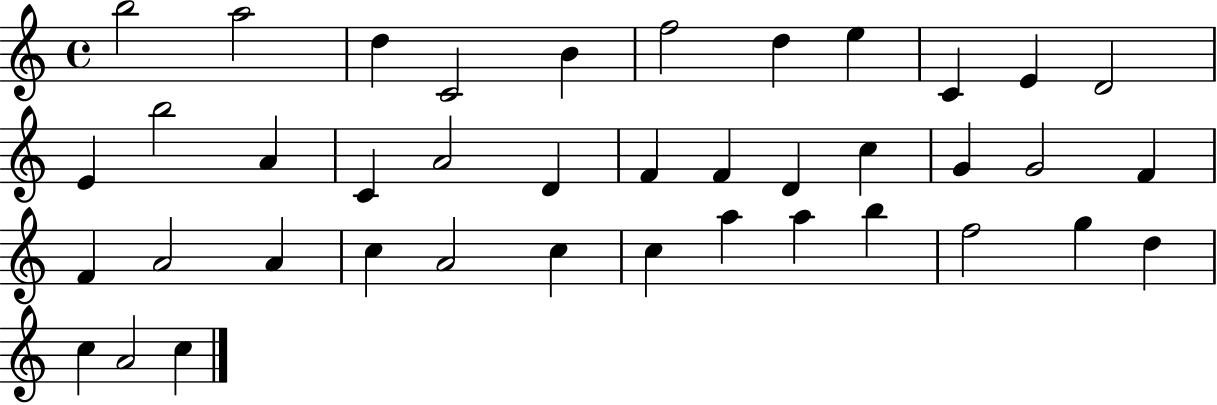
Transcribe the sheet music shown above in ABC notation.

X:1
T:
M:C
L:1/8
K:C
b4 a4 | d2 C4 B2 | f4 d2 e2 | C2 E2 D4 |
E2 b4 A2 | C2 A4 D2 | F2 F2 D2 c2 | G2 G4 F2 |
F2 A4 A2 | c2 A4 c2 | c2 a2 a2 b2 | f4 g2 d2 |
c2 A4 c2 |]